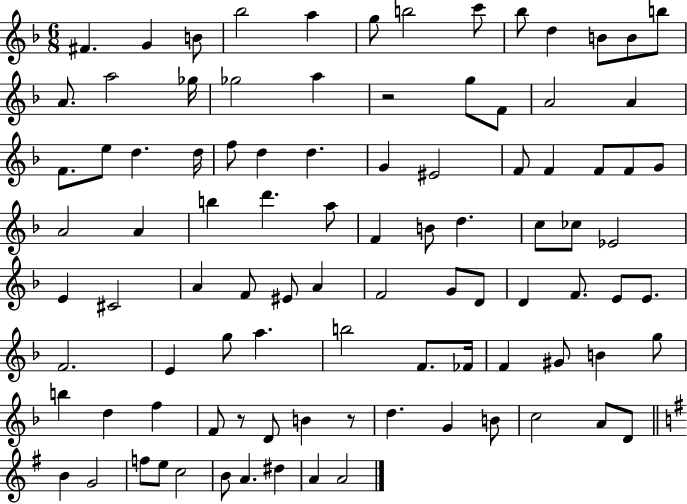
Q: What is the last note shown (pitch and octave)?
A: A4